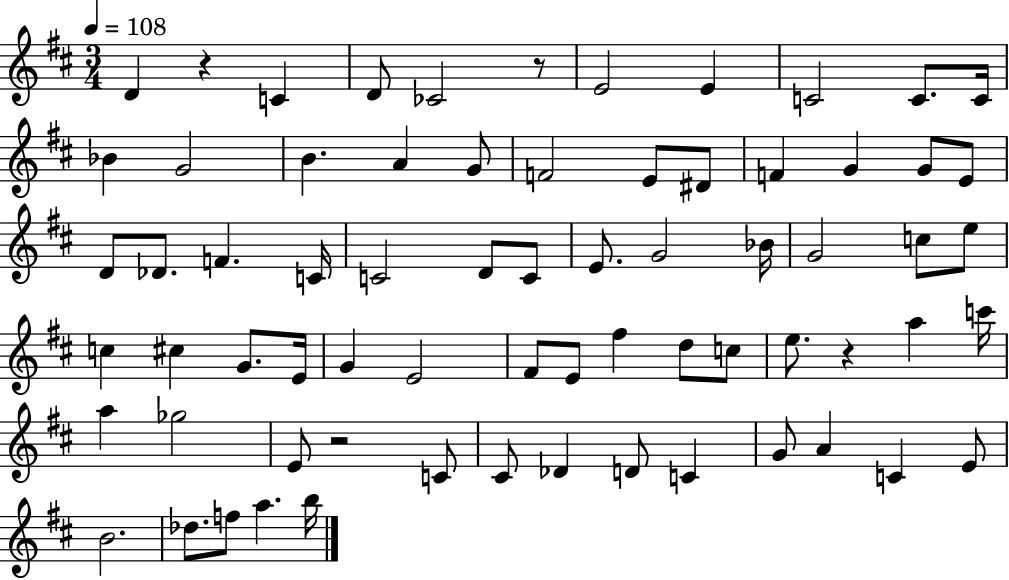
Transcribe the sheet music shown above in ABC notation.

X:1
T:
M:3/4
L:1/8
Q:1/4=108
K:D
D2 z2 =C2 | D _C4 z | E4 E2 | =C4 =C3/2 =C/2 |
_B2 G4 | B3 A2 G | =F4 E ^D | =F2 G2 G E |
D _D3/2 =F3 =C/2 | =C4 D =C | E3/2 G4 _B/2 | G4 =c e |
=c2 ^c2 G3/2 E/2 | G2 E4 | F E f2 d =c | e3/2 z2 a2 =c'/2 |
a2 _g4 | E z4 =C | C _D2 =D =C2 | G A2 =C2 E |
B6 | _d3/2 =f a3 b/2 |]